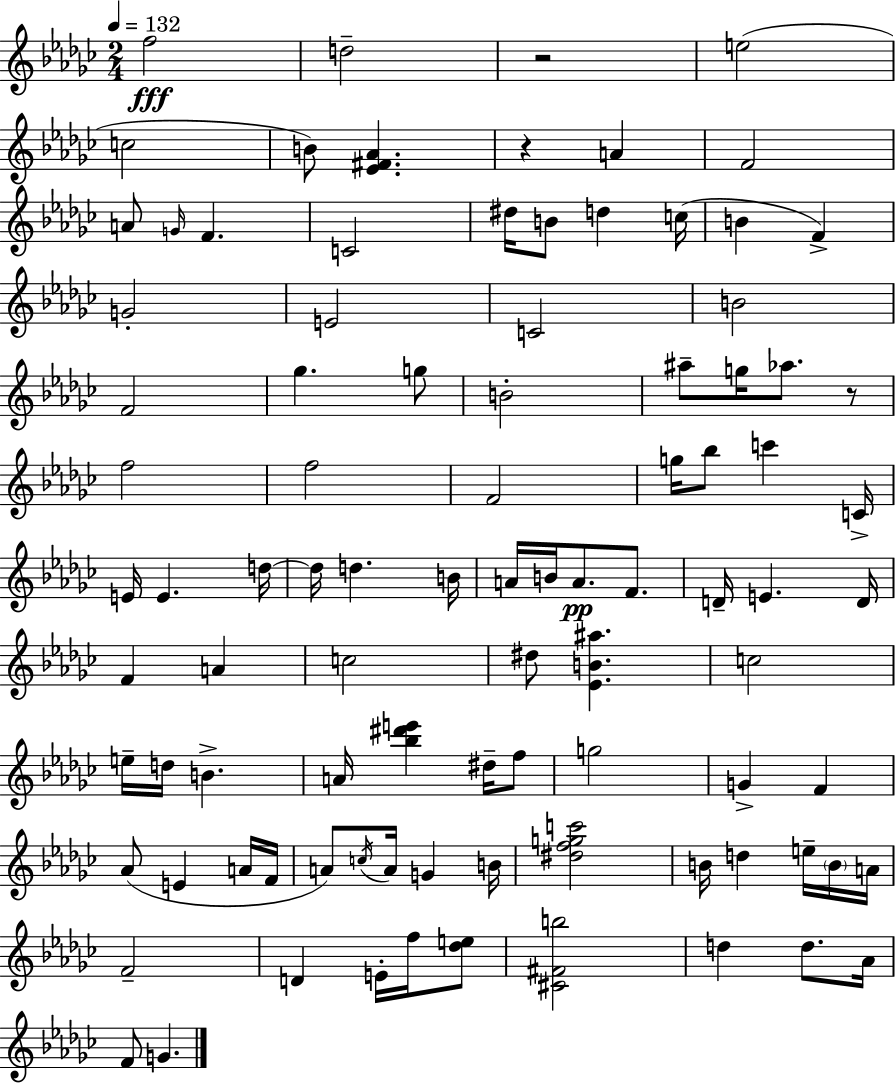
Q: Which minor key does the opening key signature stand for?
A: Eb minor